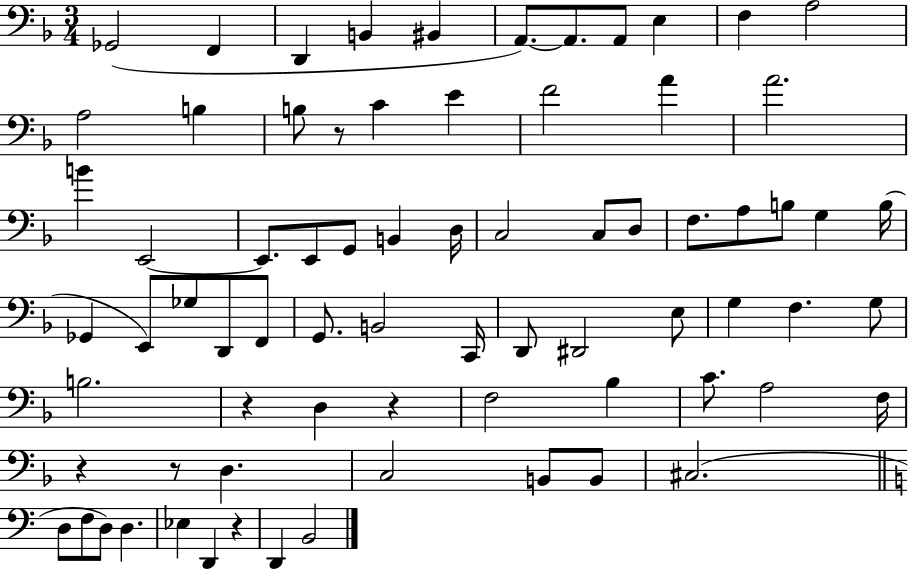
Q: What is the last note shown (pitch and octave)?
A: B2